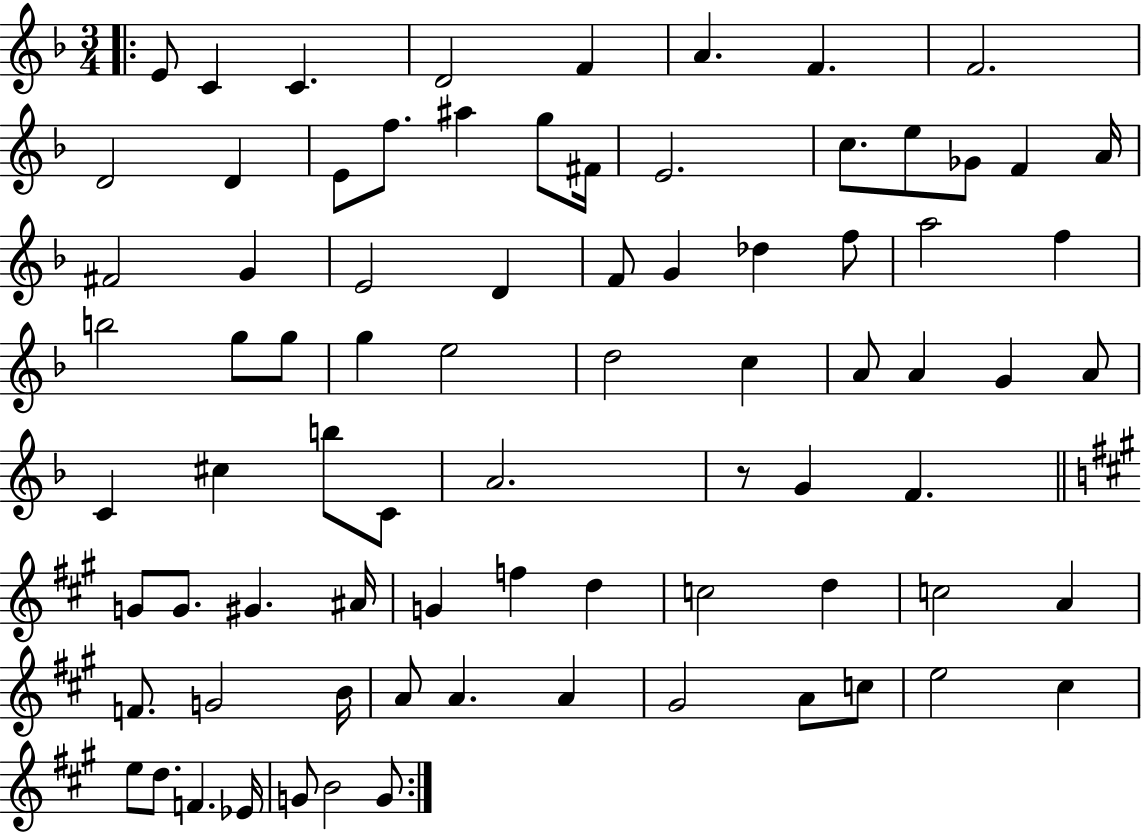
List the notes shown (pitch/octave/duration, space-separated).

E4/e C4/q C4/q. D4/h F4/q A4/q. F4/q. F4/h. D4/h D4/q E4/e F5/e. A#5/q G5/e F#4/s E4/h. C5/e. E5/e Gb4/e F4/q A4/s F#4/h G4/q E4/h D4/q F4/e G4/q Db5/q F5/e A5/h F5/q B5/h G5/e G5/e G5/q E5/h D5/h C5/q A4/e A4/q G4/q A4/e C4/q C#5/q B5/e C4/e A4/h. R/e G4/q F4/q. G4/e G4/e. G#4/q. A#4/s G4/q F5/q D5/q C5/h D5/q C5/h A4/q F4/e. G4/h B4/s A4/e A4/q. A4/q G#4/h A4/e C5/e E5/h C#5/q E5/e D5/e. F4/q. Eb4/s G4/e B4/h G4/e